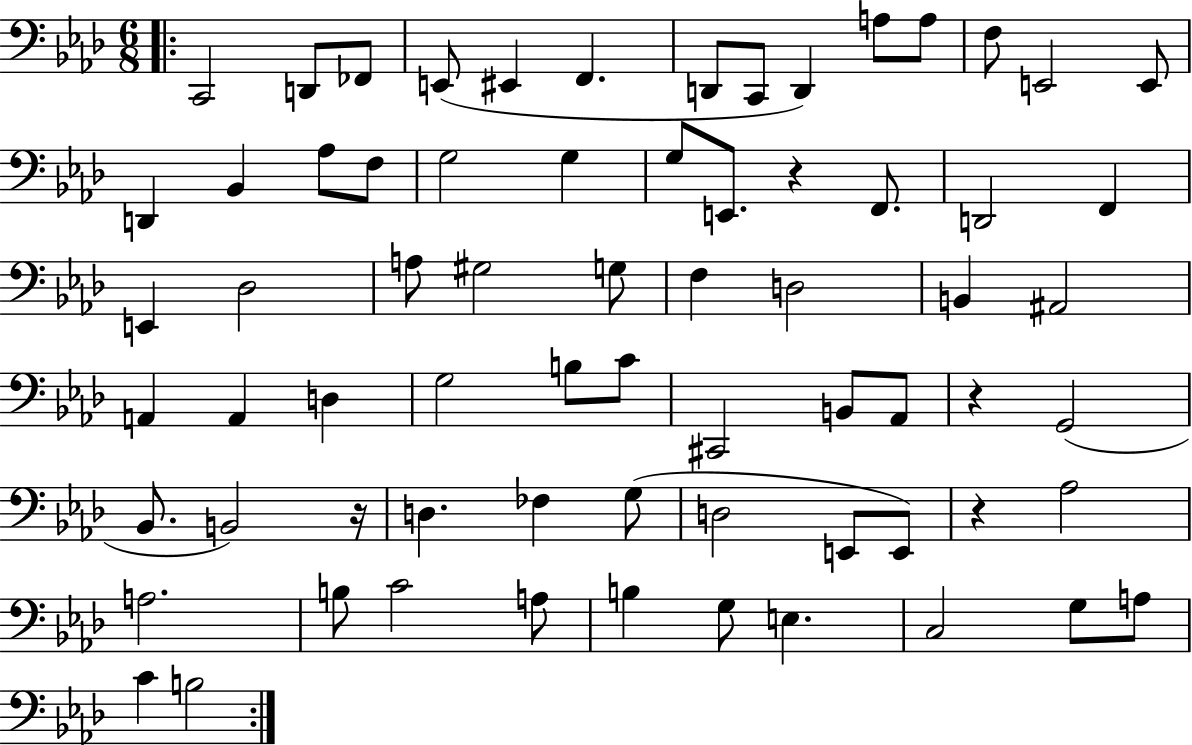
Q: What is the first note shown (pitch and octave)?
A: C2